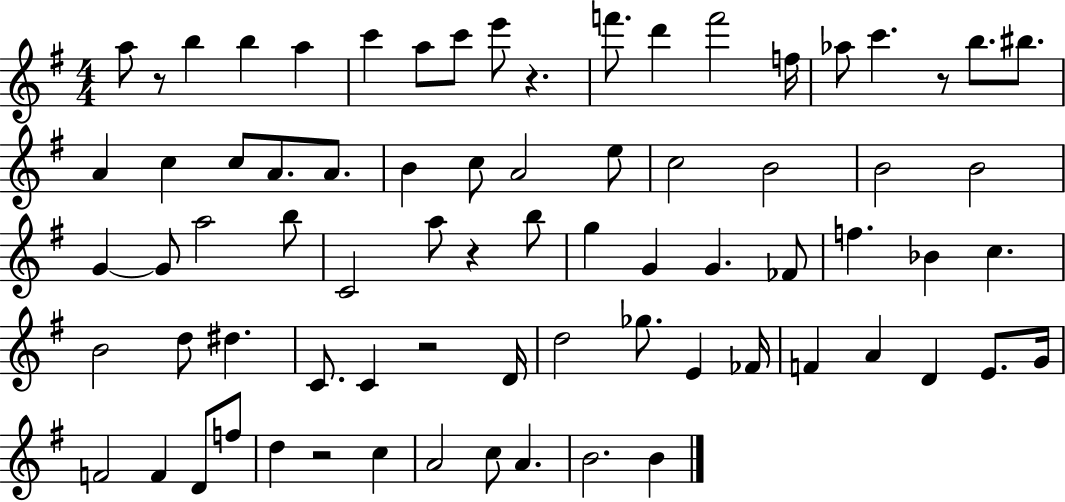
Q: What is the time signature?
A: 4/4